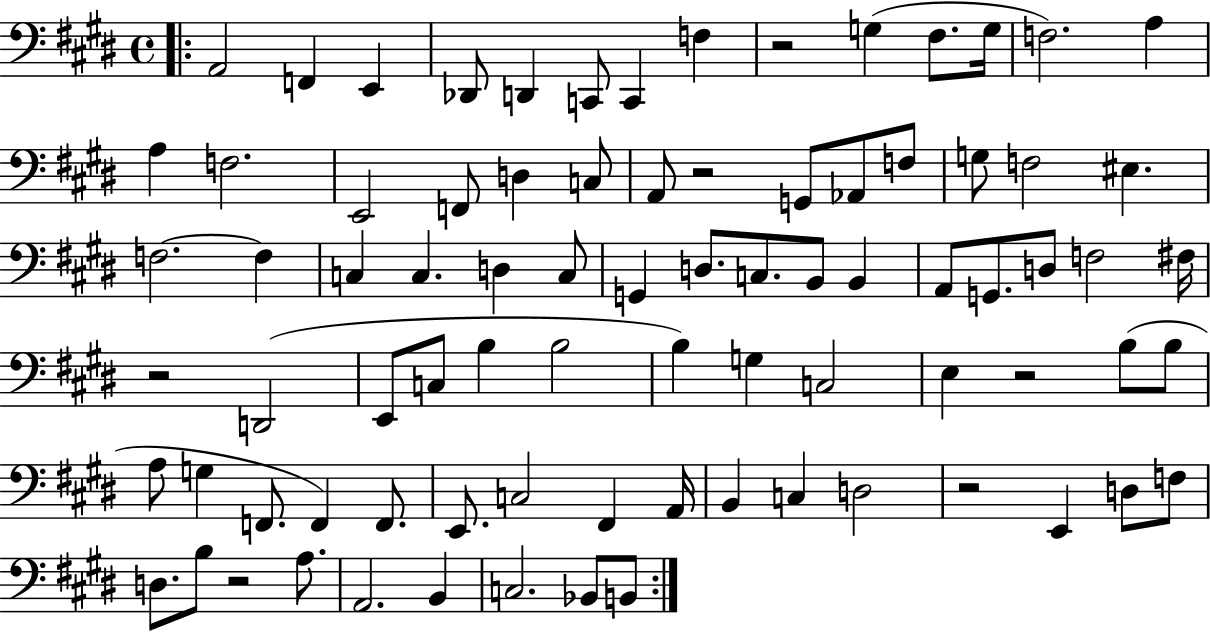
{
  \clef bass
  \time 4/4
  \defaultTimeSignature
  \key e \major
  \repeat volta 2 { \bar ".|:" a,2 f,4 e,4 | des,8 d,4 c,8 c,4 f4 | r2 g4( fis8. g16 | f2.) a4 | \break a4 f2. | e,2 f,8 d4 c8 | a,8 r2 g,8 aes,8 f8 | g8 f2 eis4. | \break f2.~ f4 | c4 c4. d4 c8 | g,4 d8. c8. b,8 b,4 | a,8 g,8. d8 f2 fis16 | \break r2 d,2( | e,8 c8 b4 b2 | b4) g4 c2 | e4 r2 b8( b8 | \break a8 g4 f,8. f,4) f,8. | e,8. c2 fis,4 a,16 | b,4 c4 d2 | r2 e,4 d8 f8 | \break d8. b8 r2 a8. | a,2. b,4 | c2. bes,8 b,8 | }
}